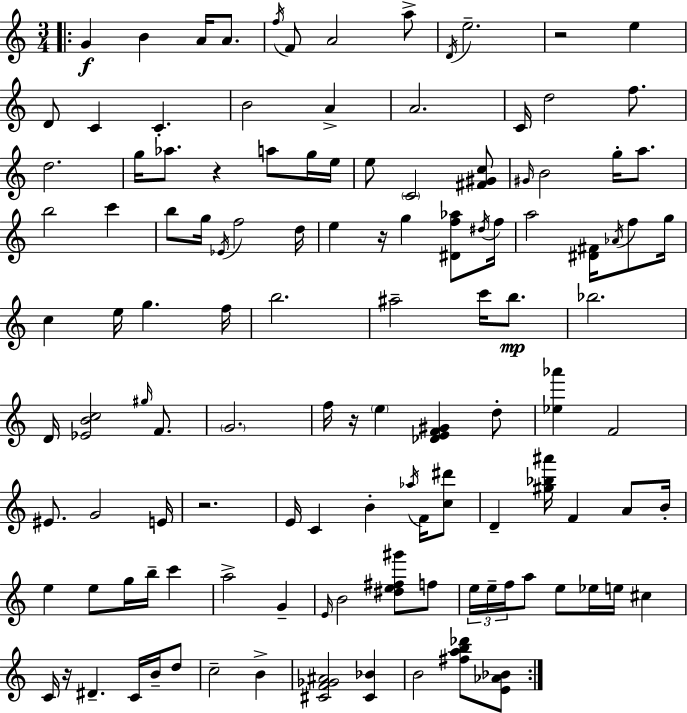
G4/q B4/q A4/s A4/e. {F5/s} F4/e A4/h A5/e {D4/s} E5/h. R/h E5/q D4/e C4/q C4/q. B4/h A4/q A4/h. C4/s D5/h F5/e. D5/h. G5/s Ab5/e. R/q A5/e G5/s E5/s E5/e C4/h [F#4,G#4,C5]/e {G#4/s} B4/h G5/s A5/e. B5/h C6/q B5/e G5/s {Eb4/s} F5/h D5/s E5/q R/s G5/q [D#4,F5,Ab5]/e {D#5/s} F5/s A5/h [D#4,F#4]/s {Ab4/s} F5/e G5/s C5/q E5/s G5/q. F5/s B5/h. A#5/h C6/s B5/e. Bb5/h. D4/s [Eb4,B4,C5]/h {G#5/s} F4/e. G4/h. F5/s R/s E5/q [Db4,E4,F4,G#4]/q D5/e [Eb5,Ab6]/q F4/h E#4/e. G4/h E4/s R/h. E4/s C4/q B4/q {Ab5/s} F4/s [C5,D#6]/e D4/q [G#5,Bb5,A#6]/s F4/q A4/e B4/s E5/q E5/e G5/s B5/s C6/q A5/h G4/q {E4/s} B4/h [D#5,E5,F#5,G#6]/e F5/e 3(E5/s E5/s F5/s) A5/e E5/e Eb5/s E5/s C#5/q C4/s R/s D#4/q. C4/s B4/s D5/e C5/h B4/q [C#4,F4,Gb4,A#4]/h [C#4,Bb4]/q B4/h [F#5,A5,B5,Db6]/e [E4,Ab4,Bb4]/e